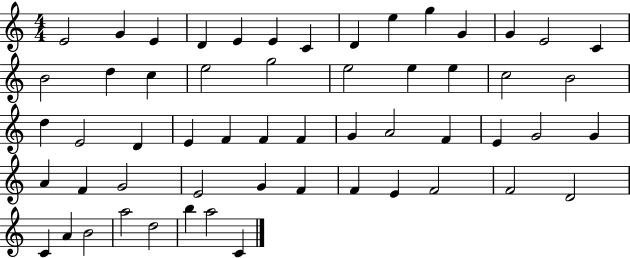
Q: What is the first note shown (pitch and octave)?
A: E4